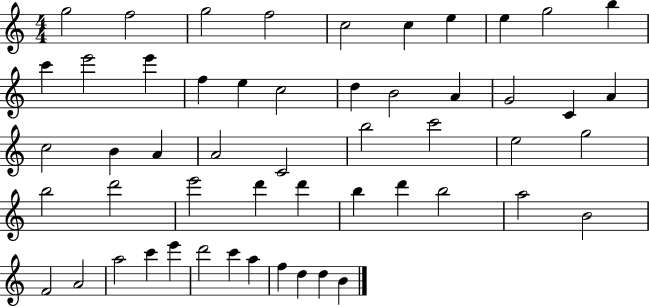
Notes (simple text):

G5/h F5/h G5/h F5/h C5/h C5/q E5/q E5/q G5/h B5/q C6/q E6/h E6/q F5/q E5/q C5/h D5/q B4/h A4/q G4/h C4/q A4/q C5/h B4/q A4/q A4/h C4/h B5/h C6/h E5/h G5/h B5/h D6/h E6/h D6/q D6/q B5/q D6/q B5/h A5/h B4/h F4/h A4/h A5/h C6/q E6/q D6/h C6/q A5/q F5/q D5/q D5/q B4/q